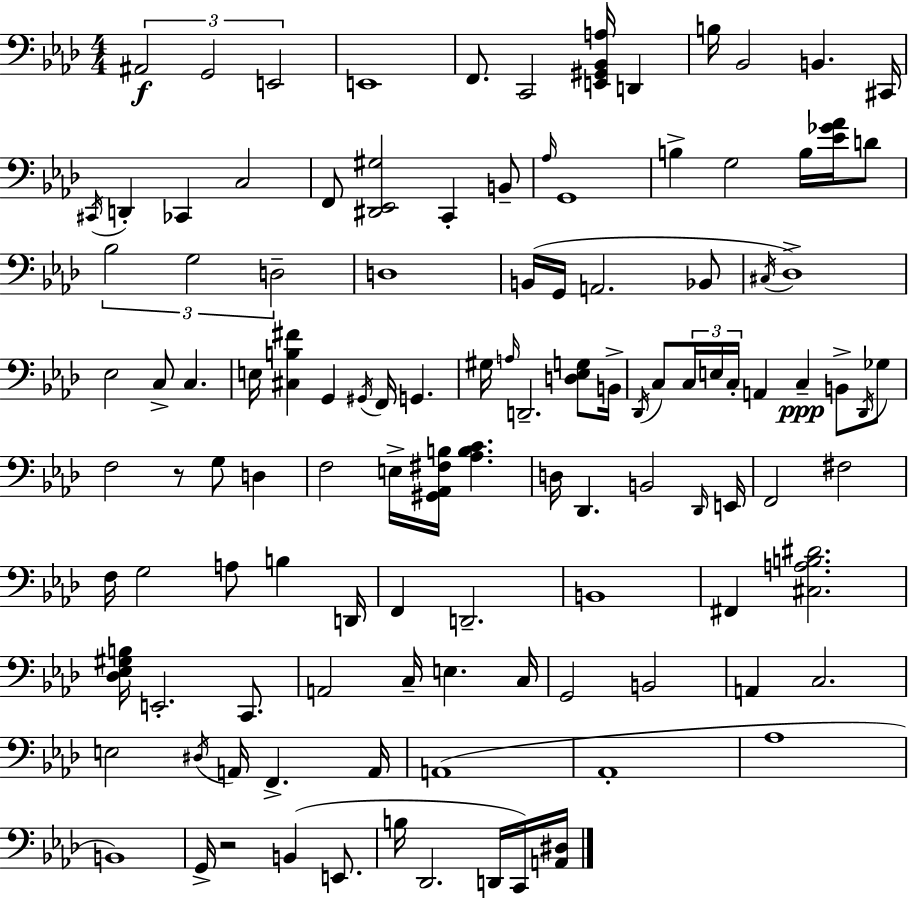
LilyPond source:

{
  \clef bass
  \numericTimeSignature
  \time 4/4
  \key aes \major
  \tuplet 3/2 { ais,2\f g,2 e,2 } | e,1 | f,8. c,2 <e, gis, bes, a>16 d,4 | b16 bes,2 b,4. cis,16 | \break \acciaccatura { cis,16 } d,4-. ces,4 c2 | f,8 <dis, ees, gis>2 c,4-. b,8-- | \grace { aes16 } g,1 | b4-> g2 b16 <ees' ges' aes'>16 d'8 | \break \tuplet 3/2 { bes2 g2 d2-- } | d1 | b,16( g,16 a,2. bes,8 | \acciaccatura { cis16 }) des1-> | \break ees2 c8-> c4. | e16 <cis b fis'>4 g,4 \acciaccatura { gis,16 } f,16 g,4. | gis16 \grace { a16 } d,2.-- <d ees g>8 b,16-> | \acciaccatura { des,16 } c8 \tuplet 3/2 { c16 e16 c16-. } a,4 c4--\ppp b,8-> \acciaccatura { des,16 } ges8 | \break f2 r8 g8 d4 | f2 e16-> <gis, aes, fis b>16 <aes b c'>4. | d16 des,4. b,2 \grace { des,16 } e,16 | f,2 fis2 | \break f16 g2 a8 b4 d,16 | f,4 d,2.-- | b,1 | fis,4 <cis a b dis'>2. | \break <des ees gis b>16 e,2.-. c,8. | a,2 c16-- e4. c16 | g,2 b,2 | a,4 c2. | \break e2 \acciaccatura { dis16 } a,16 f,4.-> a,16 | a,1( | aes,1-. | aes1 | \break b,1) | g,16-> r2 b,4( e,8. | b16 des,2. d,16 c,16) <a, dis>16 | \bar "|."
}